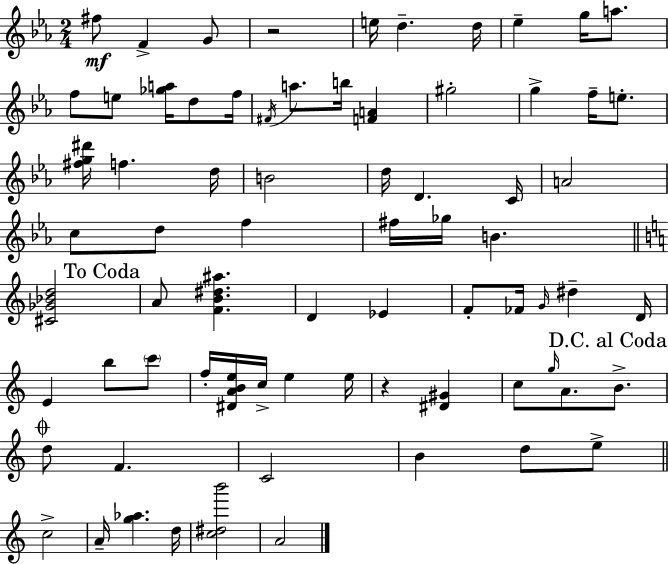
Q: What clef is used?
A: treble